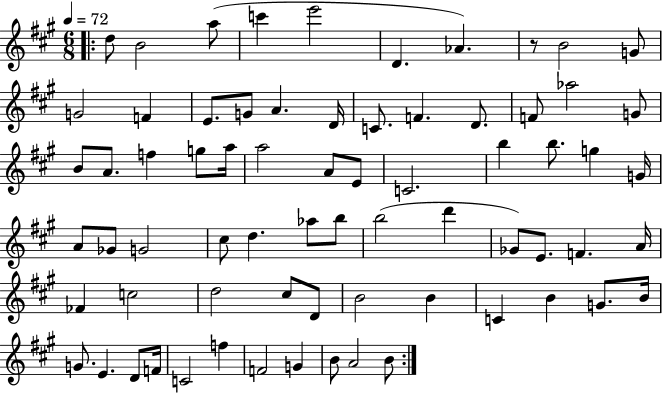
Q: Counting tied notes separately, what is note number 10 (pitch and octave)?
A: G4